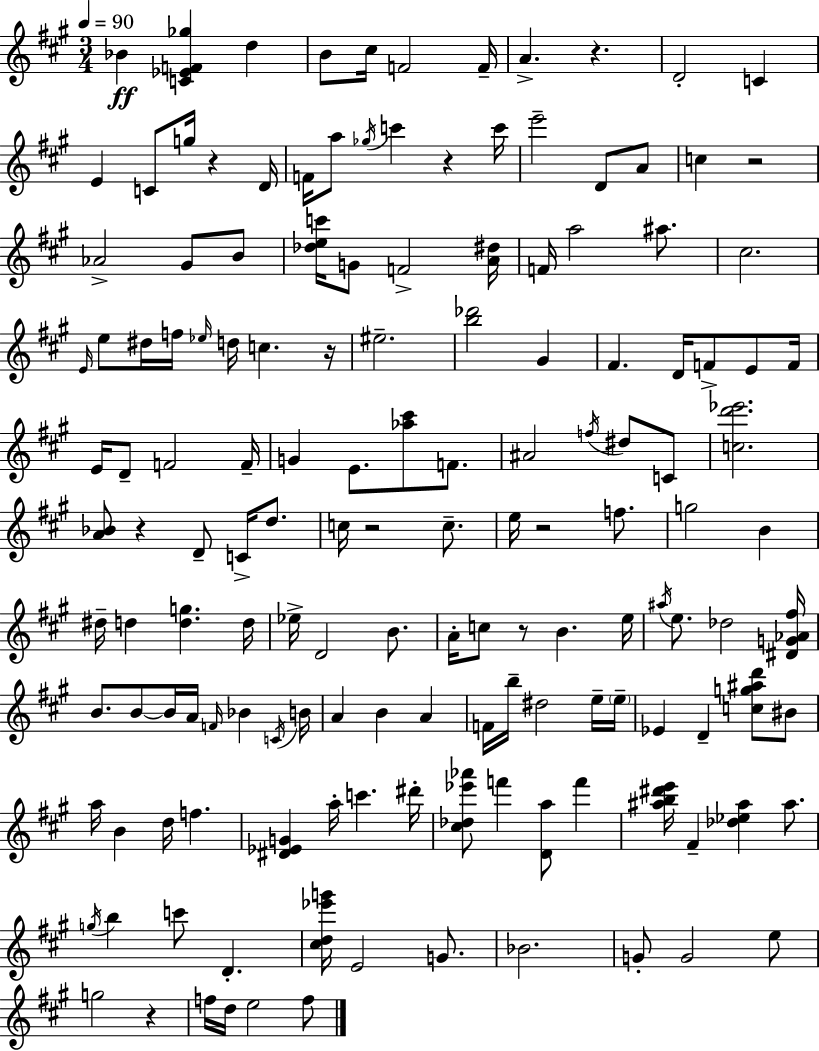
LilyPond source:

{
  \clef treble
  \numericTimeSignature
  \time 3/4
  \key a \major
  \tempo 4 = 90
  bes'4\ff <c' ees' f' ges''>4 d''4 | b'8 cis''16 f'2 f'16-- | a'4.-> r4. | d'2-. c'4 | \break e'4 c'8 g''16 r4 d'16 | f'16 a''8 \acciaccatura { ges''16 } c'''4 r4 c'''16 | e'''2-- d'8 a'8 | c''4 r2 | \break aes'2-> gis'8 b'8 | <des'' e'' c'''>16 g'8 f'2-> <a' dis''>16 | f'16 a''2 ais''8. | cis''2. | \break \grace { e'16 } e''8 dis''16 f''16 \grace { ees''16 } d''16 c''4. r16 | eis''2.-- | <b'' des'''>2 gis'4 | fis'4. d'16 f'8-> e'8 f'16 | \break e'16 d'8-- f'2 f'16-- | g'4 e'8. <aes'' cis'''>8 f'8. | ais'2 \acciaccatura { f''16 } dis''8 c'8 | <c'' d''' ees'''>2. | \break <a' bes'>8 r4 d'8-- c'16-> d''8. | c''16 r2 c''8.-- | e''16 r2 f''8. | g''2 b'4 | \break dis''16-- d''4 <d'' g''>4. d''16 | ees''16-> d'2 b'8. | a'16-. c''8 r8 b'4. e''16 | \acciaccatura { ais''16 } e''8. des''2 <dis' g' aes' fis''>16 | \break b'8. b'8~ b'16 a'16 \grace { f'16 } bes'4 \acciaccatura { c'16 } b'16 | a'4 b'4 a'4 | f'16 b''16-- dis''2 e''16-- \parenthesize e''16-- | ees'4 d'4-- <c'' g'' ais'' d'''>8 bis'8 | \break a''16 b'4 d''16 f''4. | <dis' ees' g'>4 a''16-. c'''4. dis'''16-. | <cis'' des'' ees''' aes'''>8 f'''4 <d' a''>8 f'''4 | <ais'' b'' dis''' e'''>16 fis'4-- <des'' ees'' ais''>4 ais''8. | \break \acciaccatura { g''16 } b''4 c'''8 d'4.-. | <cis'' d'' ees''' g'''>16 e'2 g'8. | bes'2. | g'8-. g'2 e''8 | \break g''2 r4 | f''16 d''16 e''2 f''8 | \bar "|."
}